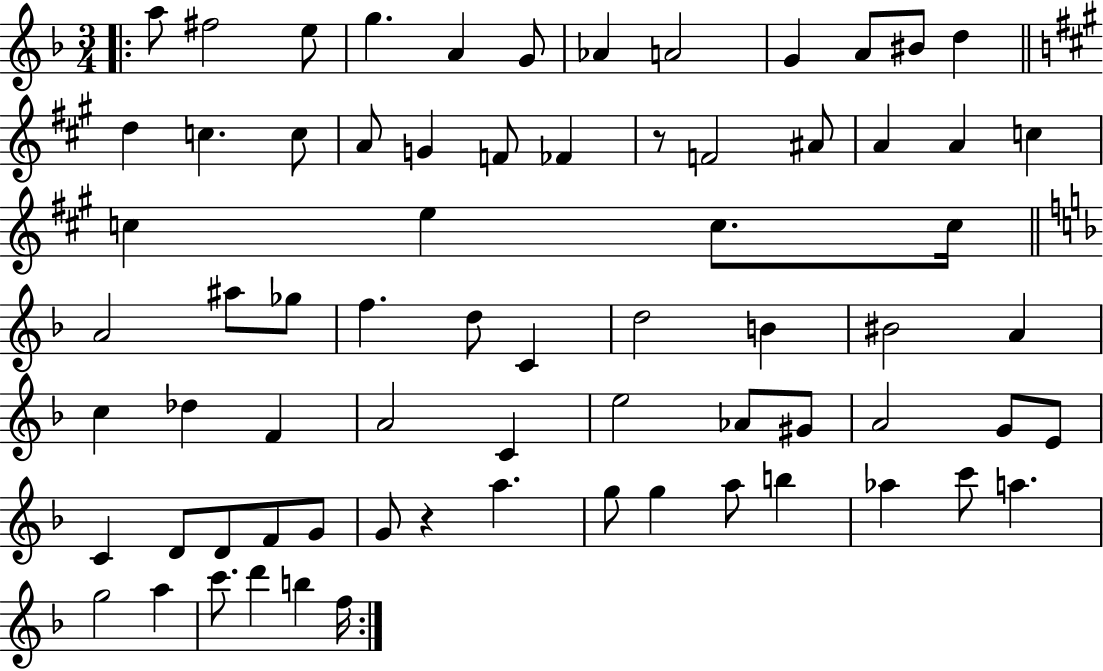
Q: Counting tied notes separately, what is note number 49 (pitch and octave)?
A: E4